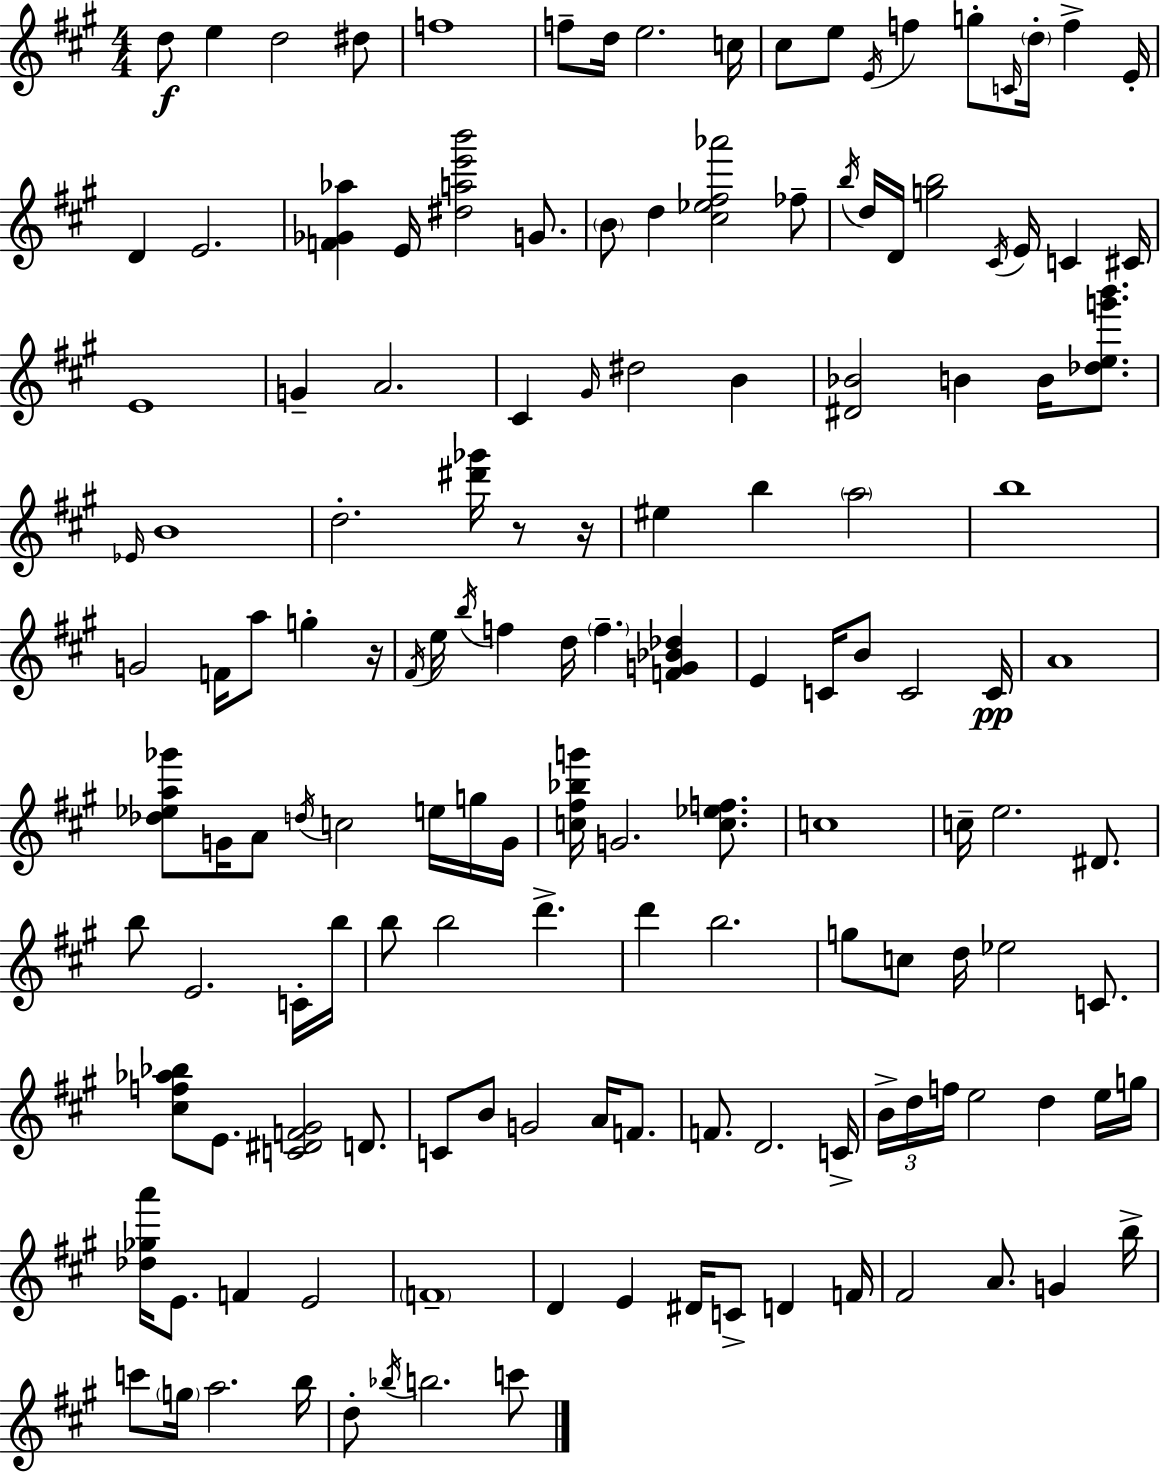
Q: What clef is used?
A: treble